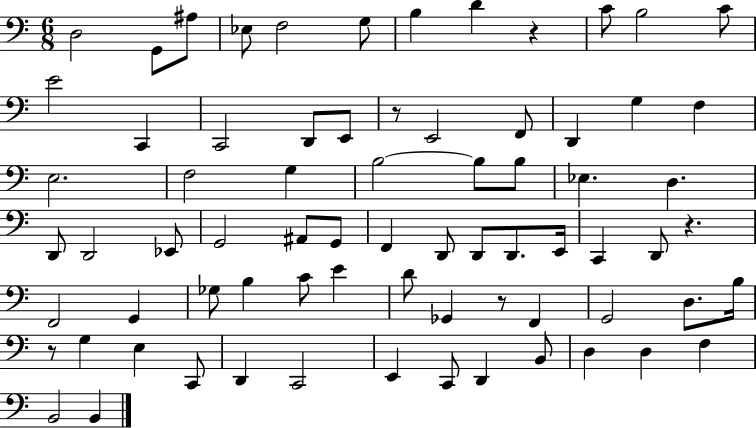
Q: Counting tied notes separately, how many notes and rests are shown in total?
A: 73